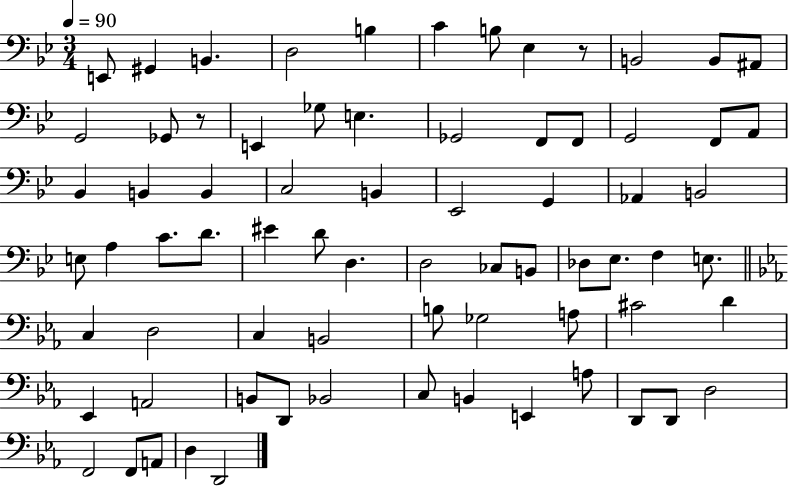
{
  \clef bass
  \numericTimeSignature
  \time 3/4
  \key bes \major
  \tempo 4 = 90
  e,8 gis,4 b,4. | d2 b4 | c'4 b8 ees4 r8 | b,2 b,8 ais,8 | \break g,2 ges,8 r8 | e,4 ges8 e4. | ges,2 f,8 f,8 | g,2 f,8 a,8 | \break bes,4 b,4 b,4 | c2 b,4 | ees,2 g,4 | aes,4 b,2 | \break e8 a4 c'8. d'8. | eis'4 d'8 d4. | d2 ces8 b,8 | des8 ees8. f4 e8. | \break \bar "||" \break \key ees \major c4 d2 | c4 b,2 | b8 ges2 a8 | cis'2 d'4 | \break ees,4 a,2 | b,8 d,8 bes,2 | c8 b,4 e,4 a8 | d,8 d,8 d2 | \break f,2 f,8 a,8 | d4 d,2 | \bar "|."
}